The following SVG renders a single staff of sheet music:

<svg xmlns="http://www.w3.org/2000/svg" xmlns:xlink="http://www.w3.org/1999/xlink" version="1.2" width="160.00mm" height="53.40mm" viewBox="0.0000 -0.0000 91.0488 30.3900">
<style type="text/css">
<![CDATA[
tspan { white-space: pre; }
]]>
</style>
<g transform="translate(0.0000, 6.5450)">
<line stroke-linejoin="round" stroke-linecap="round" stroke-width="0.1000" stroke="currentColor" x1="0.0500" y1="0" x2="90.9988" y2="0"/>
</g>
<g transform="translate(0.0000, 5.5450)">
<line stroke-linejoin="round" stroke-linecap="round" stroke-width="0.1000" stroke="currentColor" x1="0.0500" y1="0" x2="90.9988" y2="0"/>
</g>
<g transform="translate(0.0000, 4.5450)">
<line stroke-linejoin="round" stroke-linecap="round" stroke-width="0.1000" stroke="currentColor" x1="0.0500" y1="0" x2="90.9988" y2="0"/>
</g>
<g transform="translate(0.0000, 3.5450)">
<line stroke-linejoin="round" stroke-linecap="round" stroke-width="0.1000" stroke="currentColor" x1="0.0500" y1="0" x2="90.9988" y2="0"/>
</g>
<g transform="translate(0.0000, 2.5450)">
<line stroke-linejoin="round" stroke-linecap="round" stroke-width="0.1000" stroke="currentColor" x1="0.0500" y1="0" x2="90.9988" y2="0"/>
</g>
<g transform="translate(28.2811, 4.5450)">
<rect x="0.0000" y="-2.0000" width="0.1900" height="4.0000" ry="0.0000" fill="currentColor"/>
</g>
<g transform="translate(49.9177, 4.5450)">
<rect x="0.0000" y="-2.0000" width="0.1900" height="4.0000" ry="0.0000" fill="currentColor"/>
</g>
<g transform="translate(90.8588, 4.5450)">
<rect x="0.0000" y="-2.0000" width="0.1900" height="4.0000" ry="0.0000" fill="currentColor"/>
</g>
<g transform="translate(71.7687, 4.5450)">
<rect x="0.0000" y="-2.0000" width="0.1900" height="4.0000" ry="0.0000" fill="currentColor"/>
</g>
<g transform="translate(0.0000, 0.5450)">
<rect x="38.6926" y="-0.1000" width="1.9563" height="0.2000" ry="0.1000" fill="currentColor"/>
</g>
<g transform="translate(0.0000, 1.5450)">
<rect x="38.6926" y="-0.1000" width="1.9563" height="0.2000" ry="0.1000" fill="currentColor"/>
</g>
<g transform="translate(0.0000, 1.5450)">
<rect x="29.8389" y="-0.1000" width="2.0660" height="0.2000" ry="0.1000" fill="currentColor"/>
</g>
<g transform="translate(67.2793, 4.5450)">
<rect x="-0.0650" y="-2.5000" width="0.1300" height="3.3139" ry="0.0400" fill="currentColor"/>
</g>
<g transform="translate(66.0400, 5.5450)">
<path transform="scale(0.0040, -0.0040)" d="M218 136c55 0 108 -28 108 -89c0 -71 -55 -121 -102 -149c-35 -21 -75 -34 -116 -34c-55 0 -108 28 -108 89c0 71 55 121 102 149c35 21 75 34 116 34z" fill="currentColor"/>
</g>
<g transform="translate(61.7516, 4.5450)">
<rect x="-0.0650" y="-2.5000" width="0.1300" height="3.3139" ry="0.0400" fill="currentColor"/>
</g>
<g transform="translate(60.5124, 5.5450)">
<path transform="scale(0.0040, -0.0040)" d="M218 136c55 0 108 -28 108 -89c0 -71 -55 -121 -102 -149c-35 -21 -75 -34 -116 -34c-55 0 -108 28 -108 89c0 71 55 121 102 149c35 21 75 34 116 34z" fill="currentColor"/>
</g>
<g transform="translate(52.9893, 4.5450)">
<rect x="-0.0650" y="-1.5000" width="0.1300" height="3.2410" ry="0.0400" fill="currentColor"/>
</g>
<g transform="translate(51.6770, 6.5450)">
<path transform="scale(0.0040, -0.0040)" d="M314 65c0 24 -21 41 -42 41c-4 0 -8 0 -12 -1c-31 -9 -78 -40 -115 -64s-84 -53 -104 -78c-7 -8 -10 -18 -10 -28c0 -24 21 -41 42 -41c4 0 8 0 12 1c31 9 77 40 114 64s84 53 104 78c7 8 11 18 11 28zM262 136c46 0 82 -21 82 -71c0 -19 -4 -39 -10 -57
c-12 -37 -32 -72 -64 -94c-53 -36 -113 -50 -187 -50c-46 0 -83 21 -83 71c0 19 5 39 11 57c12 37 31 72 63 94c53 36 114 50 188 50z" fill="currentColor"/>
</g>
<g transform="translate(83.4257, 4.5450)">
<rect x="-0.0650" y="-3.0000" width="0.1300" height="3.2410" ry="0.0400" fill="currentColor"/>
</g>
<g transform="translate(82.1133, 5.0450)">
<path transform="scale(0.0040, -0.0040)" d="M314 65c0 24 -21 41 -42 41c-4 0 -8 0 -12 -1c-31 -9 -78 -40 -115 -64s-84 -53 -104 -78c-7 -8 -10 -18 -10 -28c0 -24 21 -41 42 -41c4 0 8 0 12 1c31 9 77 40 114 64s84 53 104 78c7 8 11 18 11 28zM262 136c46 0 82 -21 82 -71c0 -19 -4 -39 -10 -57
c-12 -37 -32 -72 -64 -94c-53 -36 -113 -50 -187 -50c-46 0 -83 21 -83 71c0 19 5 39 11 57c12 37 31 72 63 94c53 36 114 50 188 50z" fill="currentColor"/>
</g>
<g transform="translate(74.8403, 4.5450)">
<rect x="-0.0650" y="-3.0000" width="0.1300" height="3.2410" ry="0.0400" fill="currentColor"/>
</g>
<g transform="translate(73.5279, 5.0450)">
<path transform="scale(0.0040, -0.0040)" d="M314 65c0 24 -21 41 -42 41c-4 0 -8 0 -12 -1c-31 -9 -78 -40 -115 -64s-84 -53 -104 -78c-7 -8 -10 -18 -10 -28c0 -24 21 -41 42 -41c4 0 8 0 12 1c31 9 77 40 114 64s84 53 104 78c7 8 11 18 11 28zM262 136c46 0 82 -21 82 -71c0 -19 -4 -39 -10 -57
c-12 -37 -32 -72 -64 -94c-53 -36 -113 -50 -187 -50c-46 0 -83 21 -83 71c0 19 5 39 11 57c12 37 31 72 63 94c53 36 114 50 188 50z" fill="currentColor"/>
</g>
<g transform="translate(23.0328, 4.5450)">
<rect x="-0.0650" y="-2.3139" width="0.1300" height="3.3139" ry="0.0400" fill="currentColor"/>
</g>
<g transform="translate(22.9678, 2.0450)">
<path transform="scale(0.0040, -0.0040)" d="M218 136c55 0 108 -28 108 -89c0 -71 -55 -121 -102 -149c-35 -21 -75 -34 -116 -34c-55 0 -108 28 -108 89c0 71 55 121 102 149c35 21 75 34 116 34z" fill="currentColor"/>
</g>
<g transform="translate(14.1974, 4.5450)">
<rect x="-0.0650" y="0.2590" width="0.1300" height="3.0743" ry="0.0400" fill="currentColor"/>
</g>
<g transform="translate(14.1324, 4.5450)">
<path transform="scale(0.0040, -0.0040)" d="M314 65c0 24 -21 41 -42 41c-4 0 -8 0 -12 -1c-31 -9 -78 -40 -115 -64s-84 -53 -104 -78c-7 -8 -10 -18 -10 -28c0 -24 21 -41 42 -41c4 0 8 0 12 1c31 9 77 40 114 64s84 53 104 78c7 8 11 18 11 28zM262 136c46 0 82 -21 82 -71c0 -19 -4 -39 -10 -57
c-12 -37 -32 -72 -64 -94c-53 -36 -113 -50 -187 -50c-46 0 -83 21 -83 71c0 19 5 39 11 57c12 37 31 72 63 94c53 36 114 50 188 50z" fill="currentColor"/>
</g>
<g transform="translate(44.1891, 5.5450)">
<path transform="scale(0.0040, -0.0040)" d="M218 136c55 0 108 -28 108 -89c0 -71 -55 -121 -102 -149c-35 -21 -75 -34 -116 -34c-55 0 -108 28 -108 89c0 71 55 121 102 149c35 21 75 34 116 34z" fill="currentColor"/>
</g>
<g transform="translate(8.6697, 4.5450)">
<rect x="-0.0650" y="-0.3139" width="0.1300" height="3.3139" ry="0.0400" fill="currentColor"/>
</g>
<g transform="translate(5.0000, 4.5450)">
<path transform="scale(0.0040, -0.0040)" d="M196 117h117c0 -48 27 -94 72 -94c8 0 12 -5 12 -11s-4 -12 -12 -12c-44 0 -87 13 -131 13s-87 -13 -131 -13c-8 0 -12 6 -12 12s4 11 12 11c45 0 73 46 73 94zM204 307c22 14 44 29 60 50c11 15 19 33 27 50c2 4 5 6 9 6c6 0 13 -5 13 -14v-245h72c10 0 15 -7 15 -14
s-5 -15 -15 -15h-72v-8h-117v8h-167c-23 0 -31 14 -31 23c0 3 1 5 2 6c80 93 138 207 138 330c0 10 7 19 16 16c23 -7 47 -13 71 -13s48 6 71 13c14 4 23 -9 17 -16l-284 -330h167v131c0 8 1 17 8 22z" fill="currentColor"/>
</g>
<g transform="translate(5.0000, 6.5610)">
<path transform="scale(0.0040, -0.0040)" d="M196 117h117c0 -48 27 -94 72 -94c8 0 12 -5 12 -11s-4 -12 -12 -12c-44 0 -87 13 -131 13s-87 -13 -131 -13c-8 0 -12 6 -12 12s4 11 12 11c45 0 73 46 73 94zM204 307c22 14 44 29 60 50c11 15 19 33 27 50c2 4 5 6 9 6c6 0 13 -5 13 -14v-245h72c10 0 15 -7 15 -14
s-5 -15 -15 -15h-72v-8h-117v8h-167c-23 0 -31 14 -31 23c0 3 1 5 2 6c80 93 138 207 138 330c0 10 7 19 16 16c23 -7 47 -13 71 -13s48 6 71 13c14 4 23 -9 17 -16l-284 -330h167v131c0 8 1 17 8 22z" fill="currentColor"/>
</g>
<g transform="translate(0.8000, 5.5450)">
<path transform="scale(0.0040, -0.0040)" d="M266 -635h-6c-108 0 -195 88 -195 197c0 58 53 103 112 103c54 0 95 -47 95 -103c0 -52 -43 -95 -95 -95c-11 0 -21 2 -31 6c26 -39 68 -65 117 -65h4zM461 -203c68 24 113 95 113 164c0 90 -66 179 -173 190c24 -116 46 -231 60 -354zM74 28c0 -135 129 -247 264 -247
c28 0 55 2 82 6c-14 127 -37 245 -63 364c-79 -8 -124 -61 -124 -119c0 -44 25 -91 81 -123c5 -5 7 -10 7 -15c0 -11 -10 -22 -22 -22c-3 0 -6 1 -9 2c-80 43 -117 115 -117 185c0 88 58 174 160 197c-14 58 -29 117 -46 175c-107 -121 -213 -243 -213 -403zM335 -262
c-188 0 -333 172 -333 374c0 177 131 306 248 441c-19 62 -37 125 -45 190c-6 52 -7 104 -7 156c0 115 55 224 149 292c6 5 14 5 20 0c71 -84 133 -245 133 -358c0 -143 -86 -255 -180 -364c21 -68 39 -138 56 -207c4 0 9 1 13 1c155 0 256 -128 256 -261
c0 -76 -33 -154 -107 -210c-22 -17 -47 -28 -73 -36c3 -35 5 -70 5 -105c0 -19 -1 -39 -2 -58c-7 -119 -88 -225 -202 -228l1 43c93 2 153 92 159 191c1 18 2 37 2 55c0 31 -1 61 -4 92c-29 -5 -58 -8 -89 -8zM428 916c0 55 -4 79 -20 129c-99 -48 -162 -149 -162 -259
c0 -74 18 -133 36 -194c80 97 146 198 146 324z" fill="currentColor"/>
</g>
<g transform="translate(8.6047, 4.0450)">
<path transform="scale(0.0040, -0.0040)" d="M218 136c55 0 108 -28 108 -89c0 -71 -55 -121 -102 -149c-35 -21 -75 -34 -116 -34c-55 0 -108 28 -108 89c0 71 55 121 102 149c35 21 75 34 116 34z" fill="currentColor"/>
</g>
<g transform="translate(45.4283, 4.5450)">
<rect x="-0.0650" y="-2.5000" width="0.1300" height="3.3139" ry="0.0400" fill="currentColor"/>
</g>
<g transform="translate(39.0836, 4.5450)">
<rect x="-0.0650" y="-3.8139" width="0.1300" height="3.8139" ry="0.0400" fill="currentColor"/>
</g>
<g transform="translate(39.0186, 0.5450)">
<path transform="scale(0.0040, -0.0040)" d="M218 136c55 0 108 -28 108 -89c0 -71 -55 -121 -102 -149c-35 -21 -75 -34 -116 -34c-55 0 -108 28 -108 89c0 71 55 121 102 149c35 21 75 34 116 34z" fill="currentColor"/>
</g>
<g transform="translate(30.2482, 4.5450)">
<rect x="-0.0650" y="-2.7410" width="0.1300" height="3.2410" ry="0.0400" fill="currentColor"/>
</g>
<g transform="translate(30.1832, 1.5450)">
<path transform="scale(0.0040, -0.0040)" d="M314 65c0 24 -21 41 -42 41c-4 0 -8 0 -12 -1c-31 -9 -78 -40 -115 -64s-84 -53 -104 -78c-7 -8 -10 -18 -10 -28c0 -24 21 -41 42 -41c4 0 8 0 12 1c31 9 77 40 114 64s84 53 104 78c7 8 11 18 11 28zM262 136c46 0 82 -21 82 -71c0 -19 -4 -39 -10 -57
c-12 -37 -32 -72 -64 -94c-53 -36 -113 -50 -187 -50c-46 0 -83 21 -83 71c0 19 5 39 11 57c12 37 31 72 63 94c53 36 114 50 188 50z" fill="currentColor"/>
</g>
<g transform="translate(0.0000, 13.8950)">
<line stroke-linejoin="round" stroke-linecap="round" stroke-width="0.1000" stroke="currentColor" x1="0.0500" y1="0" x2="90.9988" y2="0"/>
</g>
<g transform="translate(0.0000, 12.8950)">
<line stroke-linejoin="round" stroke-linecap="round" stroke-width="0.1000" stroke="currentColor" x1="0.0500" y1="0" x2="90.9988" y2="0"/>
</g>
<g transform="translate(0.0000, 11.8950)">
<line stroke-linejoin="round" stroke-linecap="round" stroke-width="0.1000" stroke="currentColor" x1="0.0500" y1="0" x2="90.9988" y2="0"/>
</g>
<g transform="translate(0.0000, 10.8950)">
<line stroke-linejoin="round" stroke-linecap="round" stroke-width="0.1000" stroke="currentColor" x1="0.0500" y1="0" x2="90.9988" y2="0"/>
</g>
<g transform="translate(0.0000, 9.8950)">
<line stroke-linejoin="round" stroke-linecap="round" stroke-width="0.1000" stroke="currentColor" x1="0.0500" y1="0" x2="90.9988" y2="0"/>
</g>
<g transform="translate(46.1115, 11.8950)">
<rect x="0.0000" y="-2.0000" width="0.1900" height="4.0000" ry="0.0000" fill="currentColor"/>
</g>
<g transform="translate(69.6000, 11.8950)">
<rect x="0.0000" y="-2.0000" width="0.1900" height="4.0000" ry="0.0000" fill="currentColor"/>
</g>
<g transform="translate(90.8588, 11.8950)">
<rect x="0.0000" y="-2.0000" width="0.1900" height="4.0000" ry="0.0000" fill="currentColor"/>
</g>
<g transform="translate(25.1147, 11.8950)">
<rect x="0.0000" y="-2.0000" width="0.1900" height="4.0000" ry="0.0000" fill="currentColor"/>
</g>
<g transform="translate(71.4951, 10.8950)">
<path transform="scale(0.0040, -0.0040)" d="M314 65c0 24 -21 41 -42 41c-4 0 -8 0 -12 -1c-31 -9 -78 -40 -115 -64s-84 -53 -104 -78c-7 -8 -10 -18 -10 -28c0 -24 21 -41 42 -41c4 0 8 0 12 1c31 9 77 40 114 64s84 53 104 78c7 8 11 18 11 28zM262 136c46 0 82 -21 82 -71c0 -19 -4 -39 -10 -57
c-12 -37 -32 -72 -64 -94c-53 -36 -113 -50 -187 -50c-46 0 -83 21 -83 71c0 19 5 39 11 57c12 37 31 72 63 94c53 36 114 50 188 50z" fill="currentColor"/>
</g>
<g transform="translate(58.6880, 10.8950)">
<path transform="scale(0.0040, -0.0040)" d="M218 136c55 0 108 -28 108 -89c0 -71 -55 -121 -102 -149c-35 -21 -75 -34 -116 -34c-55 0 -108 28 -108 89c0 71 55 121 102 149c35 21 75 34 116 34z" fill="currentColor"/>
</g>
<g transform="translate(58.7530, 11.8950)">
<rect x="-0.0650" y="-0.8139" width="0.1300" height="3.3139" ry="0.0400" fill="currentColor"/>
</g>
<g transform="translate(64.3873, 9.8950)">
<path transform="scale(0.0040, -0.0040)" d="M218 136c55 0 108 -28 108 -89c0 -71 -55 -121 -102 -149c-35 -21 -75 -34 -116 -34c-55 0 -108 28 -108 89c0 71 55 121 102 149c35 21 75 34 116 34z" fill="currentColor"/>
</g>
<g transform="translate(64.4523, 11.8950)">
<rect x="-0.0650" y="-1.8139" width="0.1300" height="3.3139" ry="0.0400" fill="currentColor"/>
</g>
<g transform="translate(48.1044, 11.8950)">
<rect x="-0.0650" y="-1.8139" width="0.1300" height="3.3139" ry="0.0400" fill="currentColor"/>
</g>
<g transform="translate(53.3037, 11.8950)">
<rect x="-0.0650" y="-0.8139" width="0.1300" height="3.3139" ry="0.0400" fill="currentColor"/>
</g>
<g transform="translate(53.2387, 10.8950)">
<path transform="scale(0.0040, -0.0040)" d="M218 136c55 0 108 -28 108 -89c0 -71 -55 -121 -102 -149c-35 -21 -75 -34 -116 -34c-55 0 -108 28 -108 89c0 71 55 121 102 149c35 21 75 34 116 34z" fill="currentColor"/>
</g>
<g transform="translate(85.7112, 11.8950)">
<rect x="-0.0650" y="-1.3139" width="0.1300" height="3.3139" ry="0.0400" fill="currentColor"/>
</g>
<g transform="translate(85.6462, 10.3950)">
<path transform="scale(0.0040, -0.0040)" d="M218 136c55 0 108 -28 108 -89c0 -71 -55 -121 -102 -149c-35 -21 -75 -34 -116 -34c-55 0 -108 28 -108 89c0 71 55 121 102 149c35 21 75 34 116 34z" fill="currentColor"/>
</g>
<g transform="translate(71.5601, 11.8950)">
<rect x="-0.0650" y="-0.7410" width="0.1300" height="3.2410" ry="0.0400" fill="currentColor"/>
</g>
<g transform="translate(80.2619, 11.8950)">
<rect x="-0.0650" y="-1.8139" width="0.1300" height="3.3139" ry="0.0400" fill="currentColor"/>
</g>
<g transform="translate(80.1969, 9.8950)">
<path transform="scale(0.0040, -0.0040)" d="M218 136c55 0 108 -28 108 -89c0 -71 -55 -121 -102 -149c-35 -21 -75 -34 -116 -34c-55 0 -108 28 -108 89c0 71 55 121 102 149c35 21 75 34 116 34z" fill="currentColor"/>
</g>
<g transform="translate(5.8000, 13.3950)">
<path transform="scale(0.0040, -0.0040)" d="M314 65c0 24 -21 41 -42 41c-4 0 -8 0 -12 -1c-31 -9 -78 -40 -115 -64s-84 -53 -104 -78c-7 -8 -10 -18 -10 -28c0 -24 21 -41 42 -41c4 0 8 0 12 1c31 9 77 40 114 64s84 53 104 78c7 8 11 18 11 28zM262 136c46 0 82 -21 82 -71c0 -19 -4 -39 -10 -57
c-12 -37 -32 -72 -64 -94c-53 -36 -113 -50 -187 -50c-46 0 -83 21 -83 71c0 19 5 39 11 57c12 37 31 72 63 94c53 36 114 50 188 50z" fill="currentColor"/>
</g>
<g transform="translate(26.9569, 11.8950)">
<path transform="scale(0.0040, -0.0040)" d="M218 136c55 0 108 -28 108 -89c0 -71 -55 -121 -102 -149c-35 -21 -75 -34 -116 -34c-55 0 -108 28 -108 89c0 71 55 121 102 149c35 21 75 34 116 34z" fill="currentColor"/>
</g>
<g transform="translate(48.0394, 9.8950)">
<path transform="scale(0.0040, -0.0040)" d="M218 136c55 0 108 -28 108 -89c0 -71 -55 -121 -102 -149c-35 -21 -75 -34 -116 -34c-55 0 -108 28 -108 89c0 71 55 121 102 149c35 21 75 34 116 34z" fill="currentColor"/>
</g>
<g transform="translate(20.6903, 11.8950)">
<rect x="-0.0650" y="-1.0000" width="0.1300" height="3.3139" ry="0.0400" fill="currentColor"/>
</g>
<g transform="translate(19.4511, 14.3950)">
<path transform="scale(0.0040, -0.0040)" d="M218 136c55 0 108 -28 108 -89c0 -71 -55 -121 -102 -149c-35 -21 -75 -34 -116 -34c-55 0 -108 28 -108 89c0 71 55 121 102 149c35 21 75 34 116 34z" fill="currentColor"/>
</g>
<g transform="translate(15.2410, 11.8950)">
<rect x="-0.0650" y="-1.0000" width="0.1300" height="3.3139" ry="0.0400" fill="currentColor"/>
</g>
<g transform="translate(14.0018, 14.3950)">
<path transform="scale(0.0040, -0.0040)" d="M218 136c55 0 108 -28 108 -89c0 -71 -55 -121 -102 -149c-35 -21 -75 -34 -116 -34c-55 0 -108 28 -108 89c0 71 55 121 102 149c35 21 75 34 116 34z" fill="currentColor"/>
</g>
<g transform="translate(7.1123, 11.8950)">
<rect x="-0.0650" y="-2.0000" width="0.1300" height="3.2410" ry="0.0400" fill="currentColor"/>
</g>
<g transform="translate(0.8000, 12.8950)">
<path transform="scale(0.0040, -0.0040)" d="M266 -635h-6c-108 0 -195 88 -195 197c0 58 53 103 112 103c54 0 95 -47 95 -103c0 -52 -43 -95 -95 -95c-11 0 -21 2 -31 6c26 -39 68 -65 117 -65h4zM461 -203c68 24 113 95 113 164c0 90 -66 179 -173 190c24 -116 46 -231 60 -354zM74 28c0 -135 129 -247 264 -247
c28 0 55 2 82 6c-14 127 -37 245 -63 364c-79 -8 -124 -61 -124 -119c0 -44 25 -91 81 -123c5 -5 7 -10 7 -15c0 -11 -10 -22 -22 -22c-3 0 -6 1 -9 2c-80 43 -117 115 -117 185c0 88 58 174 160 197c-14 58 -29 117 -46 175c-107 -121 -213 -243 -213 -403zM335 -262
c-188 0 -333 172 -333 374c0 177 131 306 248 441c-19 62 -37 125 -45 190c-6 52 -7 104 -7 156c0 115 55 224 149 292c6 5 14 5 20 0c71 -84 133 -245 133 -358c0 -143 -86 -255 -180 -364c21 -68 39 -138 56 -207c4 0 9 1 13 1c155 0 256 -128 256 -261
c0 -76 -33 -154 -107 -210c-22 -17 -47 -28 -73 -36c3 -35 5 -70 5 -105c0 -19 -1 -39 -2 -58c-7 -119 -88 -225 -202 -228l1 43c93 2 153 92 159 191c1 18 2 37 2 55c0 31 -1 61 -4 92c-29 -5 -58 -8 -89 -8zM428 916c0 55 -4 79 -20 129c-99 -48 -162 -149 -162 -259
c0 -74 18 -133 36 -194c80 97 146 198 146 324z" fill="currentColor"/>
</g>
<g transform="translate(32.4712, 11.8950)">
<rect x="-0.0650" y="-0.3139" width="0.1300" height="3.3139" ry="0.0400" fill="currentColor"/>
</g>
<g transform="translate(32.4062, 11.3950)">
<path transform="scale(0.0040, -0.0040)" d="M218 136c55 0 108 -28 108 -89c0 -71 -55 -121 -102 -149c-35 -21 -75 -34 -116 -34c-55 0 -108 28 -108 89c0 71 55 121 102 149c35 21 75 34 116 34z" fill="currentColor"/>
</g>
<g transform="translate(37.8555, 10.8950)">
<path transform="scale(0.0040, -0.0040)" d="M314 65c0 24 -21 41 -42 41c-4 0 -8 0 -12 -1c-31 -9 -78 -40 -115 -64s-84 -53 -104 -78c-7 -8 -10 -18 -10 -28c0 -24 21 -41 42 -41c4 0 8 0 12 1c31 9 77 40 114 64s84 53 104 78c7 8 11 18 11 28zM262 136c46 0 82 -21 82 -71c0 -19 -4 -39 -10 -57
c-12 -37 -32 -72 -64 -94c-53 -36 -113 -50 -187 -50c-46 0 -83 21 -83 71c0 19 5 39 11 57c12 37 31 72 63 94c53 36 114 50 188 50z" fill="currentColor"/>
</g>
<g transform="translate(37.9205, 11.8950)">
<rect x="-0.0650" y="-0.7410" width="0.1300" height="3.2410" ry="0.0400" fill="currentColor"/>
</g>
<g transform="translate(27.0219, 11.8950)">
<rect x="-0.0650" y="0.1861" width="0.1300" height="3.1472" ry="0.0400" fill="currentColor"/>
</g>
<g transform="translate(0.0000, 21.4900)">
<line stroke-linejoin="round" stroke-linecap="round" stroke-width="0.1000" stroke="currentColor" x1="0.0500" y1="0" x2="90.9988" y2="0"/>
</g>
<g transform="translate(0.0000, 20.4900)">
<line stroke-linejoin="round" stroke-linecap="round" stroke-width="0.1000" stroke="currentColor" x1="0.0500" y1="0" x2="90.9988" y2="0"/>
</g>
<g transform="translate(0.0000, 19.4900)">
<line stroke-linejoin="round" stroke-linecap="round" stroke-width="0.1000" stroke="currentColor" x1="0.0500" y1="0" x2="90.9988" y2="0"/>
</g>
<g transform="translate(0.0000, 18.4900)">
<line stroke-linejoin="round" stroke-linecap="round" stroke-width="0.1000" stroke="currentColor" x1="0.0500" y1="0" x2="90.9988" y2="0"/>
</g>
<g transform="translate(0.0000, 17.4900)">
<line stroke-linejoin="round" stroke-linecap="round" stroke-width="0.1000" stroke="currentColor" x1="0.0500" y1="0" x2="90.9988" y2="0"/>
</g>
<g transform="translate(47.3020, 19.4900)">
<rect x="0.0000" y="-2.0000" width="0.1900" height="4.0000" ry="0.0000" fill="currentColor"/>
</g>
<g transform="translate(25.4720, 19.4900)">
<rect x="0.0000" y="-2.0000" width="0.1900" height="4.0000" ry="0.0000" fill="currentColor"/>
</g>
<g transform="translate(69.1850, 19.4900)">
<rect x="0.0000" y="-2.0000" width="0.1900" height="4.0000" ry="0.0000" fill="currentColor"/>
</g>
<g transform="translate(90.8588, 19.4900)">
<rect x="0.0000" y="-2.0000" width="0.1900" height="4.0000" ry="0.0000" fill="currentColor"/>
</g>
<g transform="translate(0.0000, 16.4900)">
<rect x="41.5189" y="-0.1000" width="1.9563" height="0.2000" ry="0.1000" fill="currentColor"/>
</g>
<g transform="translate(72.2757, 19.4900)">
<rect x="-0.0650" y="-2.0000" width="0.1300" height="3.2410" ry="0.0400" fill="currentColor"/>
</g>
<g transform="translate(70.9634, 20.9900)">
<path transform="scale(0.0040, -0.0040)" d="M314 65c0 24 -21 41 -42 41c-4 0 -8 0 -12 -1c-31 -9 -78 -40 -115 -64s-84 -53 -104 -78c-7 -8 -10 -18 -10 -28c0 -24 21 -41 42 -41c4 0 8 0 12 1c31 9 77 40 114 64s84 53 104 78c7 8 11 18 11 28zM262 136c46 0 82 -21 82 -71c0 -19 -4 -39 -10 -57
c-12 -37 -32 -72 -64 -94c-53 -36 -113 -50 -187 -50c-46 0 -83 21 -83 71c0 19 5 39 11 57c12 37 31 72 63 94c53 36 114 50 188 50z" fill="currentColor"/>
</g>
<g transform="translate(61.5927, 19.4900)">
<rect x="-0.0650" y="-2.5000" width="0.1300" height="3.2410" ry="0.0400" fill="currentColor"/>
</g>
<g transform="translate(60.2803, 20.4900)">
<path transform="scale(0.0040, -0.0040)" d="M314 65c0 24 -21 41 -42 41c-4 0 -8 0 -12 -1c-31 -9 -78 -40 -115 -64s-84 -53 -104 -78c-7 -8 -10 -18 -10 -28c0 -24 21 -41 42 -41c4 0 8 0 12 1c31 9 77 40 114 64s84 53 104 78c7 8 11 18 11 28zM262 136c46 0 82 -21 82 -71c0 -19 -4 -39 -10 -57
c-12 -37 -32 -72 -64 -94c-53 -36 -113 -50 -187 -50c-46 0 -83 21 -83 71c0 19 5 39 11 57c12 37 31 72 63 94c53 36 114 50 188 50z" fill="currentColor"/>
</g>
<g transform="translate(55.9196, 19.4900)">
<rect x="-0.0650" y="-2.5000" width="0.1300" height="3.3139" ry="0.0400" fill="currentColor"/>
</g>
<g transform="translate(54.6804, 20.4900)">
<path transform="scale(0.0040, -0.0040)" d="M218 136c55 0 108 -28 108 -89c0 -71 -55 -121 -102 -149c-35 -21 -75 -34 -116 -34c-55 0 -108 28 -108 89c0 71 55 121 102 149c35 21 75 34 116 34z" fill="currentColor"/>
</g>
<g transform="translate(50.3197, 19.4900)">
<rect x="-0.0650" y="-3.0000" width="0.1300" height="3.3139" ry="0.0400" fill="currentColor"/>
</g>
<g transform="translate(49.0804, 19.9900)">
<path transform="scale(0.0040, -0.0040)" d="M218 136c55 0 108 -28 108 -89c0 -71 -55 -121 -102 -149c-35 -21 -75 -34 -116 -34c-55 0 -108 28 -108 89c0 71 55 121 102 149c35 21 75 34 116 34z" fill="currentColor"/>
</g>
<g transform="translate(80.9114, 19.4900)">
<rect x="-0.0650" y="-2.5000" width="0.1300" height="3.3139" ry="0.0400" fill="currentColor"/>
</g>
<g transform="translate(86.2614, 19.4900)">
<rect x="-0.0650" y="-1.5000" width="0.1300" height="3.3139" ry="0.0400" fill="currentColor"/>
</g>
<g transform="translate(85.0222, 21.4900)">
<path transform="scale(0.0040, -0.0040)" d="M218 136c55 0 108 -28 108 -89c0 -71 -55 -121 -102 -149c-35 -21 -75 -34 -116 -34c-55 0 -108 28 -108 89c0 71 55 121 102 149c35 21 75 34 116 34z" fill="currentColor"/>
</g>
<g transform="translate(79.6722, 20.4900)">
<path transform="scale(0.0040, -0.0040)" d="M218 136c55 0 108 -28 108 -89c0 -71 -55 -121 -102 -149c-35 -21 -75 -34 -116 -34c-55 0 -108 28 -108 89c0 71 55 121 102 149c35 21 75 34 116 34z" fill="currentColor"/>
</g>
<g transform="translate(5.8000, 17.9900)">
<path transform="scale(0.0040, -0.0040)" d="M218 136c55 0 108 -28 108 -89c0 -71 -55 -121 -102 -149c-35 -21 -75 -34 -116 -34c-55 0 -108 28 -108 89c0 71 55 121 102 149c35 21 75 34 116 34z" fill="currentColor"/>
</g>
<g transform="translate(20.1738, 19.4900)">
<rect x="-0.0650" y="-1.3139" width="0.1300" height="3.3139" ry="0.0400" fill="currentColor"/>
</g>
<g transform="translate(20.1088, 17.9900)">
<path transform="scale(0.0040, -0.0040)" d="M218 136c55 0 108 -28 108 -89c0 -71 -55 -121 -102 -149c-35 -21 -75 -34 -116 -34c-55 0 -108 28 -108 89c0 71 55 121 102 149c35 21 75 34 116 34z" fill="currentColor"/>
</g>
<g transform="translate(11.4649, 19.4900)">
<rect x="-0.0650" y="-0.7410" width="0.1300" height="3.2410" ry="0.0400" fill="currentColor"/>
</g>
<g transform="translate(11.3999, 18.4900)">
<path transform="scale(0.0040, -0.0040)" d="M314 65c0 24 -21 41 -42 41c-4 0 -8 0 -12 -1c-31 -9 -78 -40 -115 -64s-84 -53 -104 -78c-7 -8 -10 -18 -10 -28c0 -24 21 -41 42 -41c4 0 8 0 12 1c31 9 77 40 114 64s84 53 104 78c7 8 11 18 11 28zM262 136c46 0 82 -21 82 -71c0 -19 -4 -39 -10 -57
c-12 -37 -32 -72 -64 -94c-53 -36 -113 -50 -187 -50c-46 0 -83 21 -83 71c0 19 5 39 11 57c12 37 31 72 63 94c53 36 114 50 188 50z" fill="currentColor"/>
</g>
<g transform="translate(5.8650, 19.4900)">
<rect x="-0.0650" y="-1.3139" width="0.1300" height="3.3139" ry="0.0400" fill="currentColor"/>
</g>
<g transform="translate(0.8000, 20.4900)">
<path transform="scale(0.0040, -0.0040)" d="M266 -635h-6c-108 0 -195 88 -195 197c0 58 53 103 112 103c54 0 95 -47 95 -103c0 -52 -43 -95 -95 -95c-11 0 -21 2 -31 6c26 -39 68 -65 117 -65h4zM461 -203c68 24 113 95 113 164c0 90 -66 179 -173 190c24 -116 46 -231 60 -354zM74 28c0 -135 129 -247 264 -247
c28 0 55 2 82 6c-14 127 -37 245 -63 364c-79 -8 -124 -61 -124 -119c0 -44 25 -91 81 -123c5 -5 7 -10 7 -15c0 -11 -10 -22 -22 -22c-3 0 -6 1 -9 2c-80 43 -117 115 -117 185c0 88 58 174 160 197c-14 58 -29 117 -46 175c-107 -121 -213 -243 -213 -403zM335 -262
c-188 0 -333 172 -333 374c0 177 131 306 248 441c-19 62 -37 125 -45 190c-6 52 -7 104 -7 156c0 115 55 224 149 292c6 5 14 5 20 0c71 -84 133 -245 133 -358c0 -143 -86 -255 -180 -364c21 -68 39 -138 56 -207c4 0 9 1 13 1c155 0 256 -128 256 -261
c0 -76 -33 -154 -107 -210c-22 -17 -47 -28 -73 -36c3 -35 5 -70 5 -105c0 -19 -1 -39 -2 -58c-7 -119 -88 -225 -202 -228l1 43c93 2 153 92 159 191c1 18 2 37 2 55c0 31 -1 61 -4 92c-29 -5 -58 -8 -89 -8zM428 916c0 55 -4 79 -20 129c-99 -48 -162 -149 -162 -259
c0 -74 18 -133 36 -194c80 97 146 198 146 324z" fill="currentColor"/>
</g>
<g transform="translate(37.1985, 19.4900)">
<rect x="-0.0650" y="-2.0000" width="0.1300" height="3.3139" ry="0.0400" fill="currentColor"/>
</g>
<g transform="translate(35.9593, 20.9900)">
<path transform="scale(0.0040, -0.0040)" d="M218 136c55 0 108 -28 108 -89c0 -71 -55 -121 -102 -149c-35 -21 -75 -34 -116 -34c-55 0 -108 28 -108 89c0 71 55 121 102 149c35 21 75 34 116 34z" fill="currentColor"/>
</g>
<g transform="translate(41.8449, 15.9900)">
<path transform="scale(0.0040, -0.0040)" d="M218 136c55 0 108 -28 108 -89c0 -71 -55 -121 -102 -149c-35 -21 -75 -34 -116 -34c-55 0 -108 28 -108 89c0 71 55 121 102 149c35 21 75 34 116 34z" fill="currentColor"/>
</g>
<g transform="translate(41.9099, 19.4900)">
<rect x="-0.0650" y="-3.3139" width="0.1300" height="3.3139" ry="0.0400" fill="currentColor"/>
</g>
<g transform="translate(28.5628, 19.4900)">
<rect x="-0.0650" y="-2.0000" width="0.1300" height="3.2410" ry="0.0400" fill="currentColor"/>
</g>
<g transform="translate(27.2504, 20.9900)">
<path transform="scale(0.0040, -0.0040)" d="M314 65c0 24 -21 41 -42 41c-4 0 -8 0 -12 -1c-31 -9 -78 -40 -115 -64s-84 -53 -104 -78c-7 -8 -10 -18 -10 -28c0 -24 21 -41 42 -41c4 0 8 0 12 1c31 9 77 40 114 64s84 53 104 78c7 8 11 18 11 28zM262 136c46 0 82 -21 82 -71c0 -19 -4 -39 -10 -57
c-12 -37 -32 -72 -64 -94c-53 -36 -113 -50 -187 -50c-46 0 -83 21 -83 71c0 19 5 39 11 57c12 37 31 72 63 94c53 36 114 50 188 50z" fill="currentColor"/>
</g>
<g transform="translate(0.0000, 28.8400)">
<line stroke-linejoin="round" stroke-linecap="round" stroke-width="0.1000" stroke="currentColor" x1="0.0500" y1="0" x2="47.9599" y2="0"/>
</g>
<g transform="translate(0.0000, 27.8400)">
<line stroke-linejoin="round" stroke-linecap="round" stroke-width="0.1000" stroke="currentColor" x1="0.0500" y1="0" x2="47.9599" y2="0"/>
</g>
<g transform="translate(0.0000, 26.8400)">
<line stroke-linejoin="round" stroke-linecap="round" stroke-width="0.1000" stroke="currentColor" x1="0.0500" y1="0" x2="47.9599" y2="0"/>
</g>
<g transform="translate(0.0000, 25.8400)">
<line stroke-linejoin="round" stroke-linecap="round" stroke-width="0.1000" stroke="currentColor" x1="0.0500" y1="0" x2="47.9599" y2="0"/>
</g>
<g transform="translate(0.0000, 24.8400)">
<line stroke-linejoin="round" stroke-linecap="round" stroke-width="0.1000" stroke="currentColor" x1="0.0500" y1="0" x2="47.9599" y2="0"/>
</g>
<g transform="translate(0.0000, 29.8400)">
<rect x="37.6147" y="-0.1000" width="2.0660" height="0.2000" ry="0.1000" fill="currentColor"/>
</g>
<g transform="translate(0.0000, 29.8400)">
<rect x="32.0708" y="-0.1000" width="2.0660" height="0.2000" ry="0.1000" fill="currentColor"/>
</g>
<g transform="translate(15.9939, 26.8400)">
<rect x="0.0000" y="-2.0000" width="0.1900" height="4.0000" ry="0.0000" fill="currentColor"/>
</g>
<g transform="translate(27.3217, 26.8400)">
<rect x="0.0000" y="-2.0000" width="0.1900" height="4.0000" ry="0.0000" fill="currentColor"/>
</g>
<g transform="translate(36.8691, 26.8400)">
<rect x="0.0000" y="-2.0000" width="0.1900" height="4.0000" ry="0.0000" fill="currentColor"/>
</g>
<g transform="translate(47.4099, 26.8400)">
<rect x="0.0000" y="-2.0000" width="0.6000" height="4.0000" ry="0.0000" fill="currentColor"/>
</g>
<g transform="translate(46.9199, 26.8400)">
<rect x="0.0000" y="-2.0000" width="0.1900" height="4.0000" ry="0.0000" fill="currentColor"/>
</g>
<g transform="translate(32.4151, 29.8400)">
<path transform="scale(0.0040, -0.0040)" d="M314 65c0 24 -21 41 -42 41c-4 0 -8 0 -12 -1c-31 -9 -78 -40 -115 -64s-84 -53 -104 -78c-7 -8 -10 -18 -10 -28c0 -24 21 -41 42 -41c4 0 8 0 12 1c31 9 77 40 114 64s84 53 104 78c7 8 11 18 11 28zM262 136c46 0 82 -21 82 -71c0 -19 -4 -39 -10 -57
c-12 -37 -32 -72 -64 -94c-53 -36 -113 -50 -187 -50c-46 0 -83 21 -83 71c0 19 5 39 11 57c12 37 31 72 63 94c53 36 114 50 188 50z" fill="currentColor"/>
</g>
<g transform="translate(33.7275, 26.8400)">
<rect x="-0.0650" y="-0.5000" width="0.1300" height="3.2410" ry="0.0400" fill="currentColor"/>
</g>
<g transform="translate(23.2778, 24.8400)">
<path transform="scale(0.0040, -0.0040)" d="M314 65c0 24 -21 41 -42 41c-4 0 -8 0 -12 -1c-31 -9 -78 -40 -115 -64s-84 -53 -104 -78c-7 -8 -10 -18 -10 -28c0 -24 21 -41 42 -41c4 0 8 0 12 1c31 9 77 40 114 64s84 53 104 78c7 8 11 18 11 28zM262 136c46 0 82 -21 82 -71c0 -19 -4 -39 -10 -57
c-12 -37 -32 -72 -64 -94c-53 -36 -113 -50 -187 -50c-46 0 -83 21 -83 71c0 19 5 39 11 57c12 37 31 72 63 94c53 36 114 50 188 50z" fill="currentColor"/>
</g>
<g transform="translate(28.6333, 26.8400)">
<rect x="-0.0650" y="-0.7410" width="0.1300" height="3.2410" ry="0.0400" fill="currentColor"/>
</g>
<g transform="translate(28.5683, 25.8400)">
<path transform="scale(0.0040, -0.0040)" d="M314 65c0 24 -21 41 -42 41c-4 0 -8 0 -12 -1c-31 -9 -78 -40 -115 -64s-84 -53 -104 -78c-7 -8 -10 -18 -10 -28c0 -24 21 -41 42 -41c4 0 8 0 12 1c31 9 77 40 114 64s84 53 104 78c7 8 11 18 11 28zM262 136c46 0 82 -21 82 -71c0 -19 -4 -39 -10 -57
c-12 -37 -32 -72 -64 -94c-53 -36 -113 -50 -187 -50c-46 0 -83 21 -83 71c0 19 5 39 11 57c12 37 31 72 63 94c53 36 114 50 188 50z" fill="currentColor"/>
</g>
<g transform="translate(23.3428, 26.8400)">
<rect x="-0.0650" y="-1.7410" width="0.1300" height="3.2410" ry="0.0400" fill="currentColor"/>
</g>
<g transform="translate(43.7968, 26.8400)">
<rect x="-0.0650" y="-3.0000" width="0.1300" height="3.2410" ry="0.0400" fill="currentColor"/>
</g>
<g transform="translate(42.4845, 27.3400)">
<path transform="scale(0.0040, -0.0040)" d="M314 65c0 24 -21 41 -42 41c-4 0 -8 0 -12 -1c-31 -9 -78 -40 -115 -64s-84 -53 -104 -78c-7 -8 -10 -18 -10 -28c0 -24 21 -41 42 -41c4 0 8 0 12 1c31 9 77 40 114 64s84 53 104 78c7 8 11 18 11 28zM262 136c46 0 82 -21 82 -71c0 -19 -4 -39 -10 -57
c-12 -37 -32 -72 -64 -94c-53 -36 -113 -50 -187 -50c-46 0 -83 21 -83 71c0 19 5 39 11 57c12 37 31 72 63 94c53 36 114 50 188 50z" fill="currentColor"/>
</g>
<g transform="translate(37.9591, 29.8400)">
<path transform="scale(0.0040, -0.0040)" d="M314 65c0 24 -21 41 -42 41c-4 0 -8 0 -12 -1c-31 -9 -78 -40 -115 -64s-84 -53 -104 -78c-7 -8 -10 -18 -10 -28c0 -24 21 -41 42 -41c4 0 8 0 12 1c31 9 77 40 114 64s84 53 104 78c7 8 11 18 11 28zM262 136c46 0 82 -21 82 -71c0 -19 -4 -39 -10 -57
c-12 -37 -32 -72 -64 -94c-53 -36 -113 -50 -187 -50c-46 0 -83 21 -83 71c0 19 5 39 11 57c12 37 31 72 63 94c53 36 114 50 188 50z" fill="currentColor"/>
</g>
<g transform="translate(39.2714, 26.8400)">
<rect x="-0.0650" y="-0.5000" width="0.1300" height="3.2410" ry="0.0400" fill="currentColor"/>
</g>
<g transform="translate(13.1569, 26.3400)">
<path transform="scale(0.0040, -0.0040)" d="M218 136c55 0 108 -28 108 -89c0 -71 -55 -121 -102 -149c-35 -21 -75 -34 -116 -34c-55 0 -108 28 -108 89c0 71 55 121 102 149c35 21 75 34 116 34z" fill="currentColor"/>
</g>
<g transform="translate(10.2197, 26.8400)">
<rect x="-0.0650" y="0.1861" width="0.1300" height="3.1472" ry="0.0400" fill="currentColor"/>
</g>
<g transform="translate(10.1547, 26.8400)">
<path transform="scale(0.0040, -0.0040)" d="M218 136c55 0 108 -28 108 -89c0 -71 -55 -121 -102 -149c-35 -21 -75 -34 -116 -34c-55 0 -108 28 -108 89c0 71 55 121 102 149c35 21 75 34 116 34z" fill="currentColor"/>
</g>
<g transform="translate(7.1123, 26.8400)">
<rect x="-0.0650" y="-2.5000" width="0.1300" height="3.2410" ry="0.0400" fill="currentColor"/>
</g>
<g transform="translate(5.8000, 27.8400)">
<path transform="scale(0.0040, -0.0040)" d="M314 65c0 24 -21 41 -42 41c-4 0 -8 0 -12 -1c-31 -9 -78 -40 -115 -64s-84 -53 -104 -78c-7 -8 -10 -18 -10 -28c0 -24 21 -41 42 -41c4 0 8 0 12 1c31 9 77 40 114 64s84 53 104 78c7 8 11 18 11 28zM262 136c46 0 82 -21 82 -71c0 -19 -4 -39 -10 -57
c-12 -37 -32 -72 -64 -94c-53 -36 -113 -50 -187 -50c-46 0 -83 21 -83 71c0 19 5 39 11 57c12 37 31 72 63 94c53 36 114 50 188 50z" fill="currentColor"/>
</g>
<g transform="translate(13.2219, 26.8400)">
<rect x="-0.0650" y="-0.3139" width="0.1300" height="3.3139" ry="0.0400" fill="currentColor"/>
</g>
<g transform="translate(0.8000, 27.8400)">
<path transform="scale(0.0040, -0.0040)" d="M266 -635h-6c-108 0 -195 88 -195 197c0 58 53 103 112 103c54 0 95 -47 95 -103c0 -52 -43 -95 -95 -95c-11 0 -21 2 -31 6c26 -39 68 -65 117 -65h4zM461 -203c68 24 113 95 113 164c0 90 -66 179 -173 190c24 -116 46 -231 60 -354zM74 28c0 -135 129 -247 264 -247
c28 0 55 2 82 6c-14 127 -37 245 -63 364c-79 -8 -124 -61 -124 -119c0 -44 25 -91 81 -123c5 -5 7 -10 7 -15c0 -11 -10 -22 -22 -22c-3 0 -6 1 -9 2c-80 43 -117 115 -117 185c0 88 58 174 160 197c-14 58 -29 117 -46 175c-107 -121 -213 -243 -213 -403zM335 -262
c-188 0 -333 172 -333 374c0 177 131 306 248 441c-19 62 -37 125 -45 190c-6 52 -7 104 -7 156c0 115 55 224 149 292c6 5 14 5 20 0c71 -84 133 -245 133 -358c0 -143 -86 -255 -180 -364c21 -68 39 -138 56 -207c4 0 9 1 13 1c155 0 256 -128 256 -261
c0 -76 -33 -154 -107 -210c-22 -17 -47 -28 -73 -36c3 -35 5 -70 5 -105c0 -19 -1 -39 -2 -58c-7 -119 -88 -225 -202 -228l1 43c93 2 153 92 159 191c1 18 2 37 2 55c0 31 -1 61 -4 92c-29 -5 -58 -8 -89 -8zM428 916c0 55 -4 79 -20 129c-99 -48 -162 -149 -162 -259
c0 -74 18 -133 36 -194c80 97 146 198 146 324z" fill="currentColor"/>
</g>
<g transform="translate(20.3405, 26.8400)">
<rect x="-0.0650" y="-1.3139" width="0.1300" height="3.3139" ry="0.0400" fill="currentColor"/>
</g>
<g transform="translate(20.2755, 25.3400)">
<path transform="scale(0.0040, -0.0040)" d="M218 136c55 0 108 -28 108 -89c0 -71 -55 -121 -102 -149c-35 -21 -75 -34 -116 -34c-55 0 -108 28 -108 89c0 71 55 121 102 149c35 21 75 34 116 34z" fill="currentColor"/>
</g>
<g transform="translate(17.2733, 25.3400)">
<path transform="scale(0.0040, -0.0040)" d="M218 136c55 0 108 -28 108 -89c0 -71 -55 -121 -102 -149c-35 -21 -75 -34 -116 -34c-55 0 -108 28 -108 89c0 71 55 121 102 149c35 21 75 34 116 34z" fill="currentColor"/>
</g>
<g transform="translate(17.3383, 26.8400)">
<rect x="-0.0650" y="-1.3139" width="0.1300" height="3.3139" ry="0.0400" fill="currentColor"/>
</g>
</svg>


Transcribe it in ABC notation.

X:1
T:
M:4/4
L:1/8
K:C
c2 B4 g2 | a4 c'2 G2 | E4 G2 G2 | A4 A4 |
F4 D2 D2 | B2 c2 d4 | f2 d2 d2 f2 | d4 f2 e2 |
e2 d4 e2 | F4 F2 b2 | A2 G2 G4 | F4 G2 E2 |
G4 B2 c2 | e2 e2 f4 | d4 C4 | C4 A4 |]